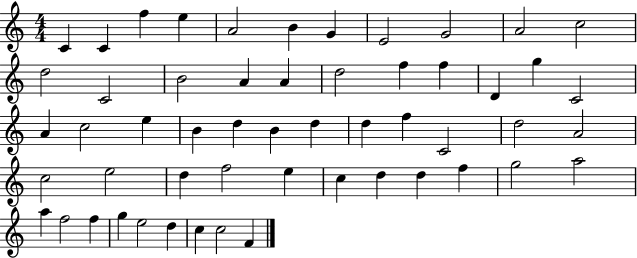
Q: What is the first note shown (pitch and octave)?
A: C4